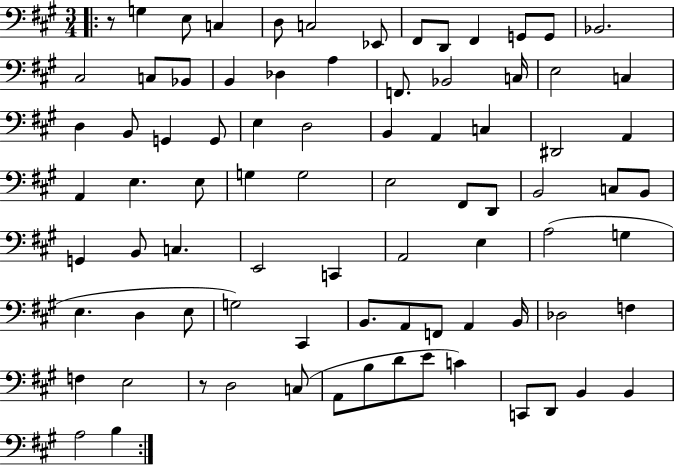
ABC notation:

X:1
T:
M:3/4
L:1/8
K:A clef=bass
|: z =G,2 E, =C,2 | D, =C,4 _E,, | F,, D,, F,,2 =G,, =G,, | _B,,6 |
C,4 =C, _B,, | B,,2 _D,2 A,2 | =F,,3/2 _B,,4 =C,/2 | E,4 =C,2 |
D,2 B,, =G,,2 =G,, | E,2 D,4 | B,,2 A,,2 =C,2 | ^D,,4 A,,2 |
A,,2 E,3 E, | =G,2 =G,4 | E,4 F,, D,, | B,,4 =C, B,, |
=G,,2 B,, =C,3 | E,,4 =C,,2 | A,,4 E,2 | (A,4 =G,2 |
E,3 D,2 E, | =G,4) C,,2 | B,,3/2 A,, =F,, A,,2 B,,/2 | _D,4 =F,2 |
=F,2 E,4 | z D,4 (=C, | A,, B, D E =C2) | =C,, D,, B,,2 B,,2 |
A,4 B,2 :|